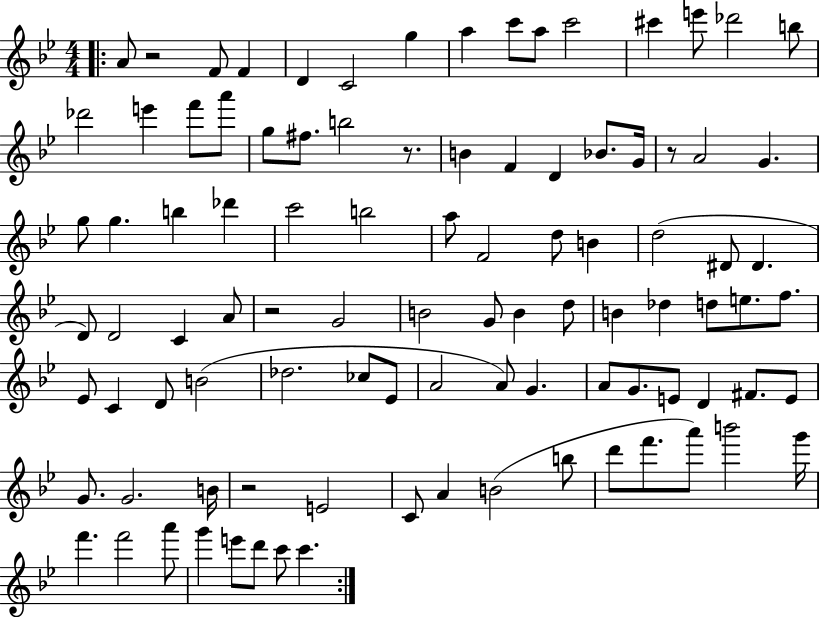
A4/e R/h F4/e F4/q D4/q C4/h G5/q A5/q C6/e A5/e C6/h C#6/q E6/e Db6/h B5/e Db6/h E6/q F6/e A6/e G5/e F#5/e. B5/h R/e. B4/q F4/q D4/q Bb4/e. G4/s R/e A4/h G4/q. G5/e G5/q. B5/q Db6/q C6/h B5/h A5/e F4/h D5/e B4/q D5/h D#4/e D#4/q. D4/e D4/h C4/q A4/e R/h G4/h B4/h G4/e B4/q D5/e B4/q Db5/q D5/e E5/e. F5/e. Eb4/e C4/q D4/e B4/h Db5/h. Cb5/e Eb4/e A4/h A4/e G4/q. A4/e G4/e. E4/e D4/q F#4/e. E4/e G4/e. G4/h. B4/s R/h E4/h C4/e A4/q B4/h B5/e D6/e F6/e. A6/e B6/h G6/s F6/q. F6/h A6/e G6/q E6/e D6/e C6/e C6/q.